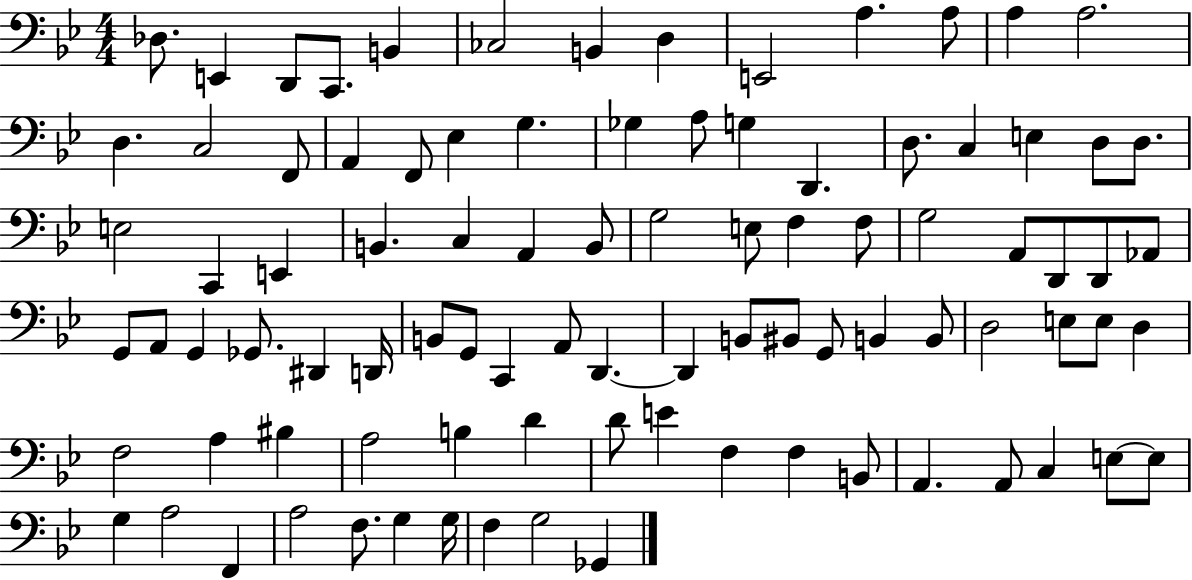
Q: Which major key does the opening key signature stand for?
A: Bb major